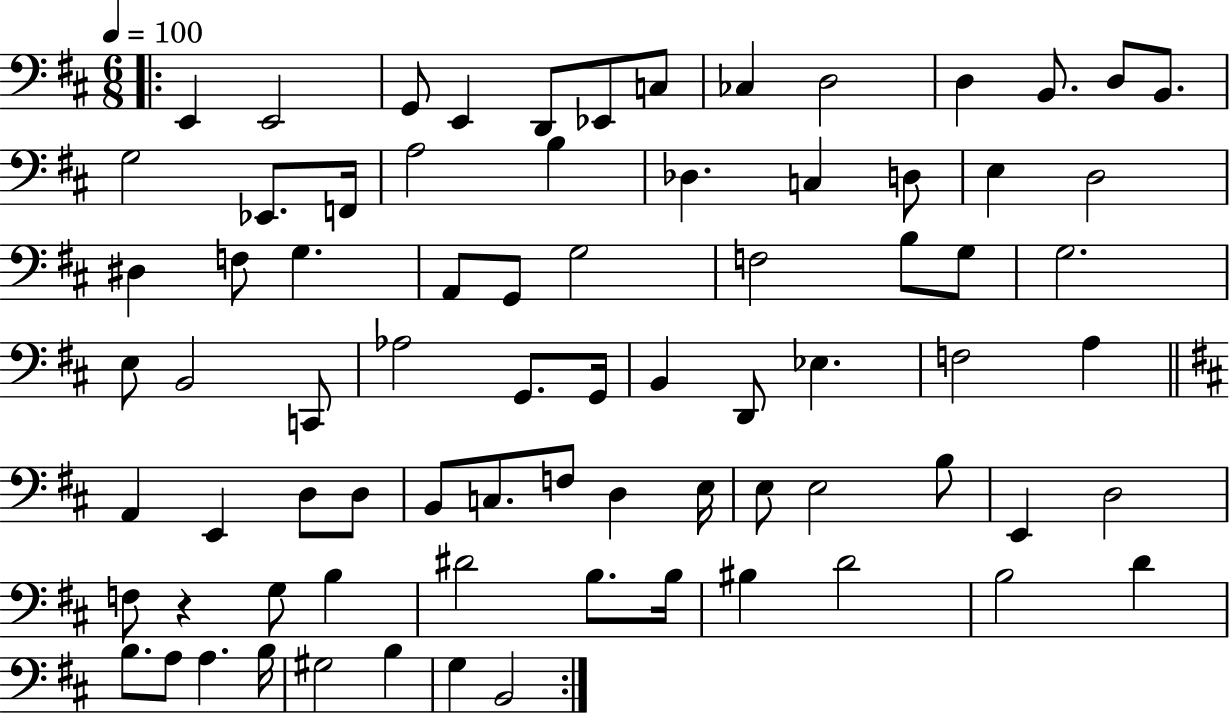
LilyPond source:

{
  \clef bass
  \numericTimeSignature
  \time 6/8
  \key d \major
  \tempo 4 = 100
  \repeat volta 2 { \bar ".|:" e,4 e,2 | g,8 e,4 d,8 ees,8 c8 | ces4 d2 | d4 b,8. d8 b,8. | \break g2 ees,8. f,16 | a2 b4 | des4. c4 d8 | e4 d2 | \break dis4 f8 g4. | a,8 g,8 g2 | f2 b8 g8 | g2. | \break e8 b,2 c,8 | aes2 g,8. g,16 | b,4 d,8 ees4. | f2 a4 | \break \bar "||" \break \key d \major a,4 e,4 d8 d8 | b,8 c8. f8 d4 e16 | e8 e2 b8 | e,4 d2 | \break f8 r4 g8 b4 | dis'2 b8. b16 | bis4 d'2 | b2 d'4 | \break b8. a8 a4. b16 | gis2 b4 | g4 b,2 | }
}